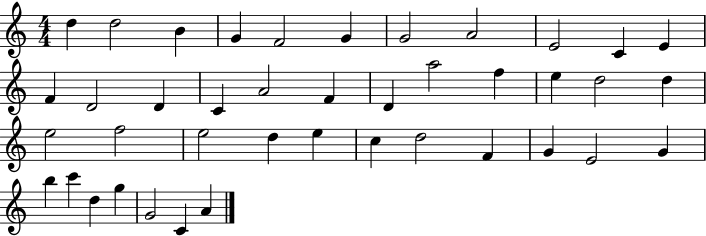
{
  \clef treble
  \numericTimeSignature
  \time 4/4
  \key c \major
  d''4 d''2 b'4 | g'4 f'2 g'4 | g'2 a'2 | e'2 c'4 e'4 | \break f'4 d'2 d'4 | c'4 a'2 f'4 | d'4 a''2 f''4 | e''4 d''2 d''4 | \break e''2 f''2 | e''2 d''4 e''4 | c''4 d''2 f'4 | g'4 e'2 g'4 | \break b''4 c'''4 d''4 g''4 | g'2 c'4 a'4 | \bar "|."
}